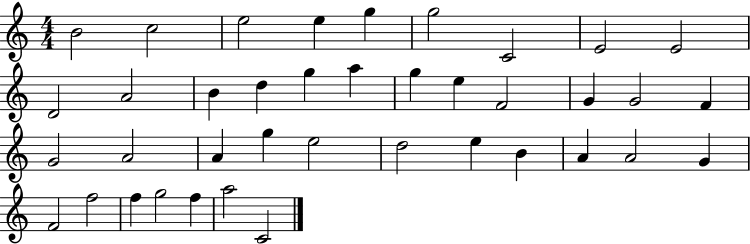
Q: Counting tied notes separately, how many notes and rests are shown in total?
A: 39